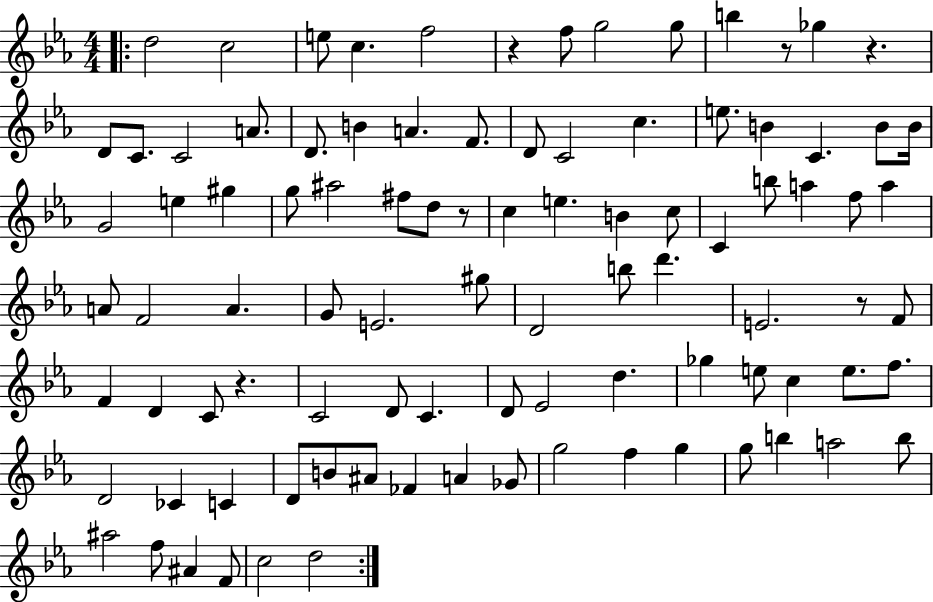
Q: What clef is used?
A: treble